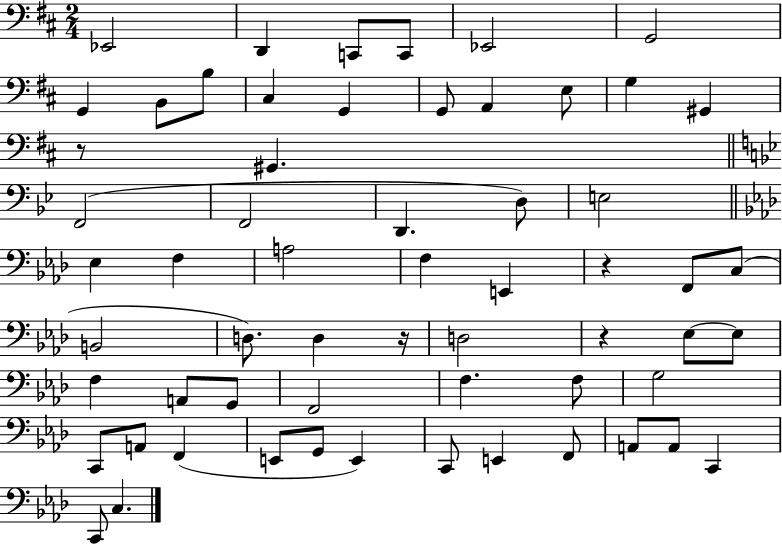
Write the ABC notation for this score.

X:1
T:
M:2/4
L:1/8
K:D clef=bass
_E,,4 | D,,2 =C,, =C,, | _E,,4 | G,,4 |
G,,2 B,, B, | C,2 G,,2 | G,, A,,2 E, | G,2 ^G,,2 |
z ^G,,3 ||
K:Gm clef=bass
(F,,4 | F,,4 | D,,3 D,) | =E,4 ||
K:Fm clef=bass
E,2 F,2 | =A,4 | F,2 =E,,2 | z2 F,, (C, |
=B,,4 | =D,3/2) =D,2 z/2 | =D,4 | z2 E,- E, |
F,2 =A,, G,, | F,,4 | F,3 F, | G,4 |
C,, =A,, (F,,2 | =E,, G,, =E,,2) | C,, =E,,2 F,, | =A,, =A,, C,,2 |
C,, C,3 |]